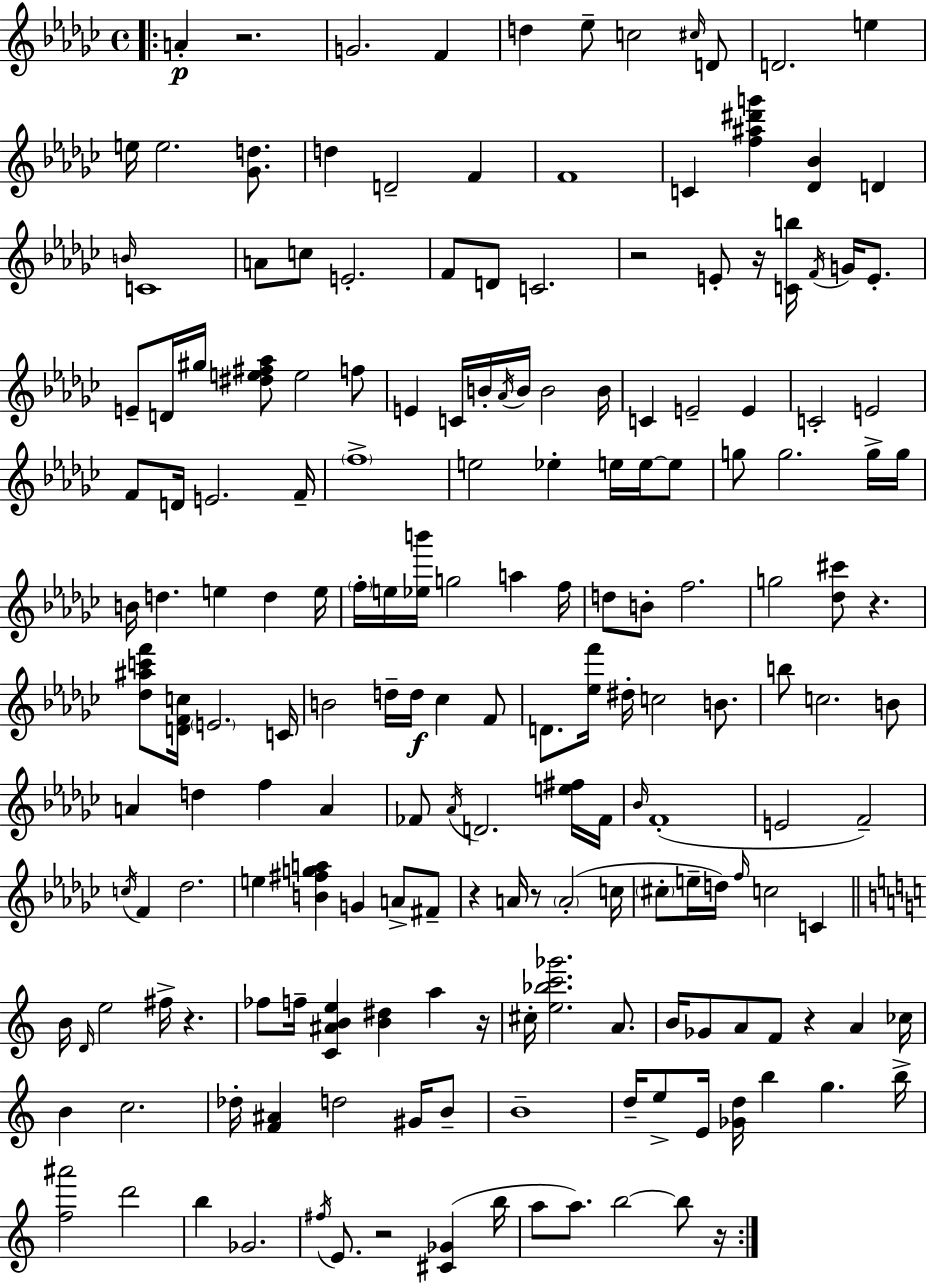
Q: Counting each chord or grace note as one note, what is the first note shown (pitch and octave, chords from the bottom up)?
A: A4